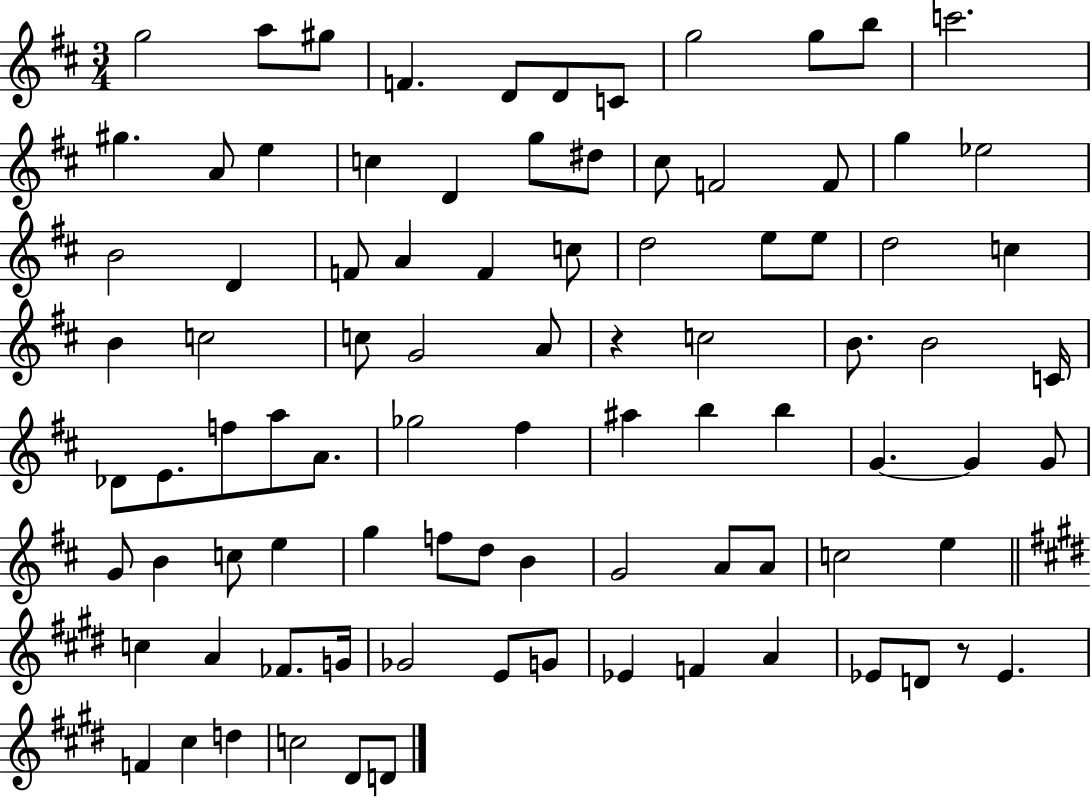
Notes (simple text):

G5/h A5/e G#5/e F4/q. D4/e D4/e C4/e G5/h G5/e B5/e C6/h. G#5/q. A4/e E5/q C5/q D4/q G5/e D#5/e C#5/e F4/h F4/e G5/q Eb5/h B4/h D4/q F4/e A4/q F4/q C5/e D5/h E5/e E5/e D5/h C5/q B4/q C5/h C5/e G4/h A4/e R/q C5/h B4/e. B4/h C4/s Db4/e E4/e. F5/e A5/e A4/e. Gb5/h F#5/q A#5/q B5/q B5/q G4/q. G4/q G4/e G4/e B4/q C5/e E5/q G5/q F5/e D5/e B4/q G4/h A4/e A4/e C5/h E5/q C5/q A4/q Fb4/e. G4/s Gb4/h E4/e G4/e Eb4/q F4/q A4/q Eb4/e D4/e R/e Eb4/q. F4/q C#5/q D5/q C5/h D#4/e D4/e